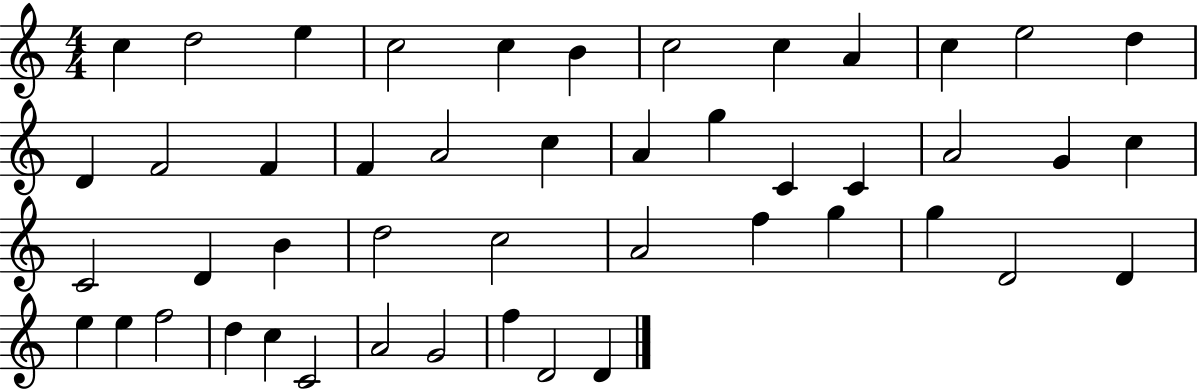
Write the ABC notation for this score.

X:1
T:
M:4/4
L:1/8
K:C
c2 d4 e2 | c4 c2 B2 | c4 c2 A2 | c2 e4 d2 |
D2 F4 F2 | F2 A4 c2 | A2 g2 C2 C2 | A4 G2 c2 |
C4 D2 B2 | d4 c4 | A4 f2 g2 | g2 D4 D2 |
e2 e2 f4 | d2 c2 C4 | A4 G4 | f2 D4 D2 |]